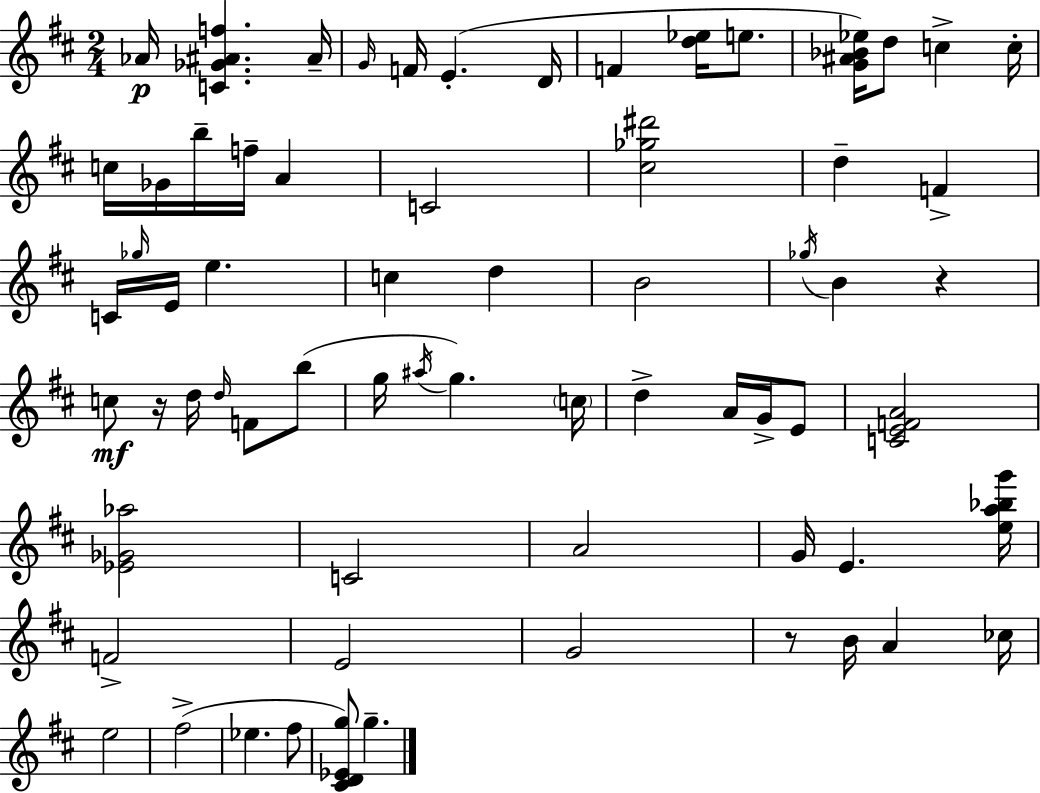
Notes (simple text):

Ab4/s [C4,Gb4,A#4,F5]/q. A#4/s {G4/s} F4/s E4/q. D4/s F4/q [D5,Eb5]/s E5/e. [G4,A#4,Bb4,Eb5]/s D5/e C5/q C5/s C5/s Gb4/s B5/s F5/s A4/q C4/h [C#5,Gb5,D#6]/h D5/q F4/q C4/s {Gb5/s} E4/s E5/q. C5/q D5/q B4/h {Gb5/s} B4/q R/q C5/e R/s D5/s {D5/s} F4/e B5/e G5/s {A#5/s} G5/q. C5/s D5/q A4/s G4/s E4/e [C4,E4,F4,A4]/h [Eb4,Gb4,Ab5]/h C4/h A4/h G4/s E4/q. [E5,A5,Bb5,G6]/s F4/h E4/h G4/h R/e B4/s A4/q Cb5/s E5/h F#5/h Eb5/q. F#5/e [C#4,D4,Eb4,G5]/e G5/q.